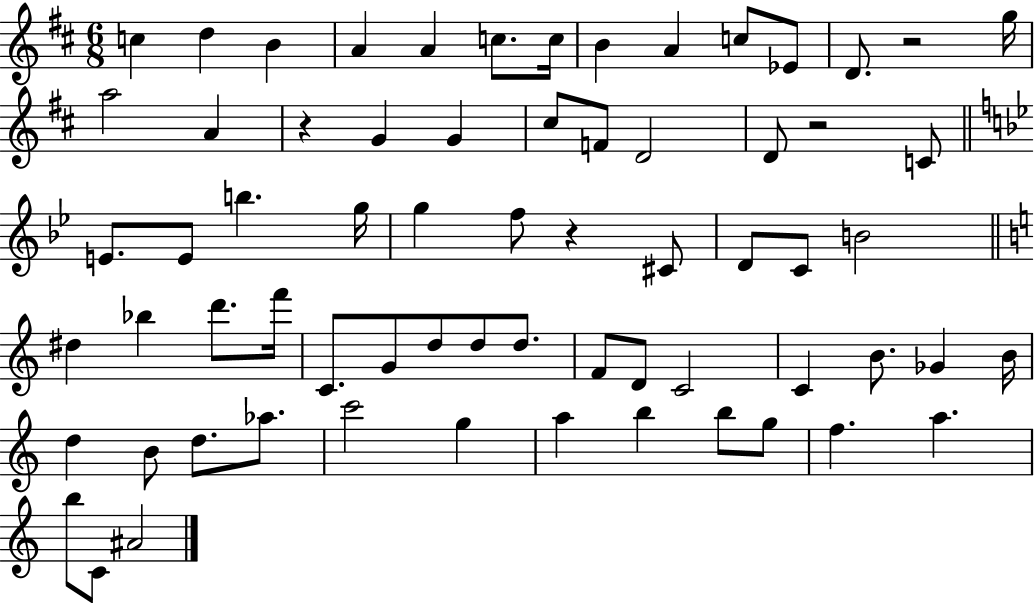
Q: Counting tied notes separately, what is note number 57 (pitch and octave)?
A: B5